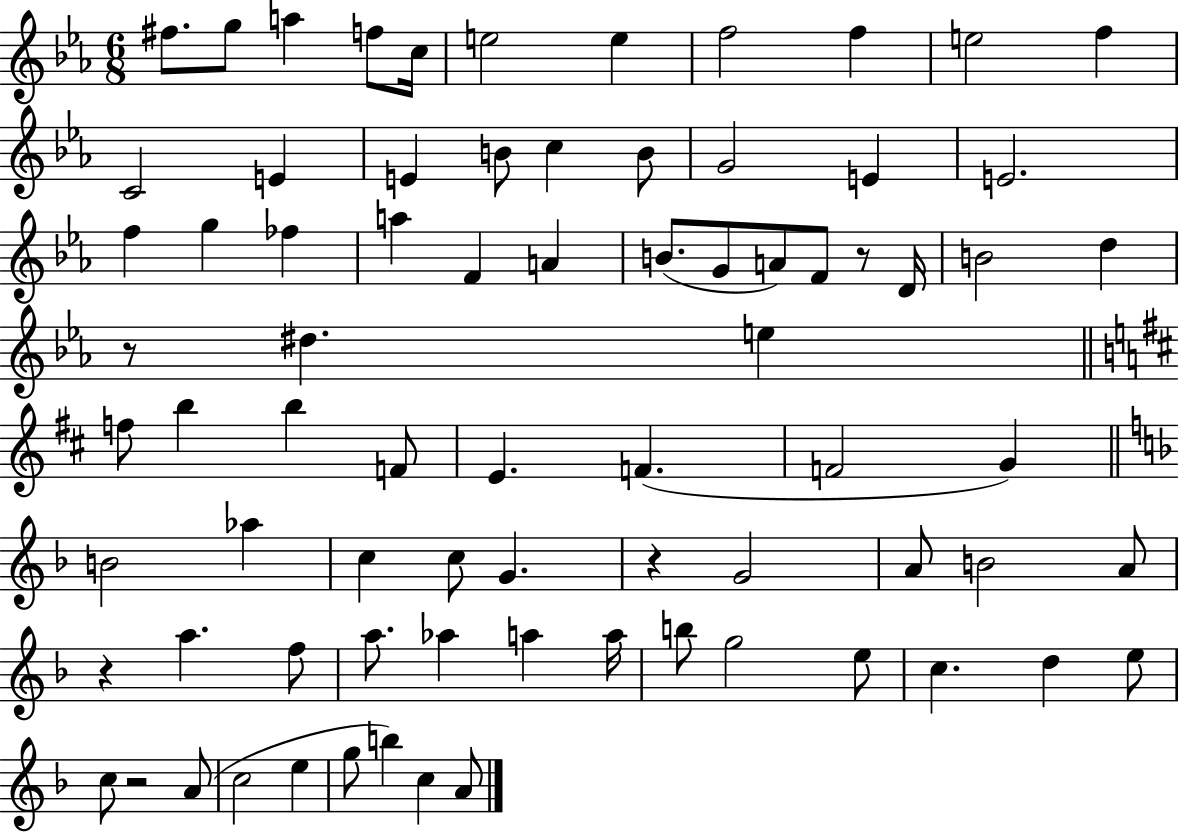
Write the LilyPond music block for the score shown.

{
  \clef treble
  \numericTimeSignature
  \time 6/8
  \key ees \major
  fis''8. g''8 a''4 f''8 c''16 | e''2 e''4 | f''2 f''4 | e''2 f''4 | \break c'2 e'4 | e'4 b'8 c''4 b'8 | g'2 e'4 | e'2. | \break f''4 g''4 fes''4 | a''4 f'4 a'4 | b'8.( g'8 a'8) f'8 r8 d'16 | b'2 d''4 | \break r8 dis''4. e''4 | \bar "||" \break \key b \minor f''8 b''4 b''4 f'8 | e'4. f'4.( | f'2 g'4) | \bar "||" \break \key d \minor b'2 aes''4 | c''4 c''8 g'4. | r4 g'2 | a'8 b'2 a'8 | \break r4 a''4. f''8 | a''8. aes''4 a''4 a''16 | b''8 g''2 e''8 | c''4. d''4 e''8 | \break c''8 r2 a'8( | c''2 e''4 | g''8 b''4) c''4 a'8 | \bar "|."
}